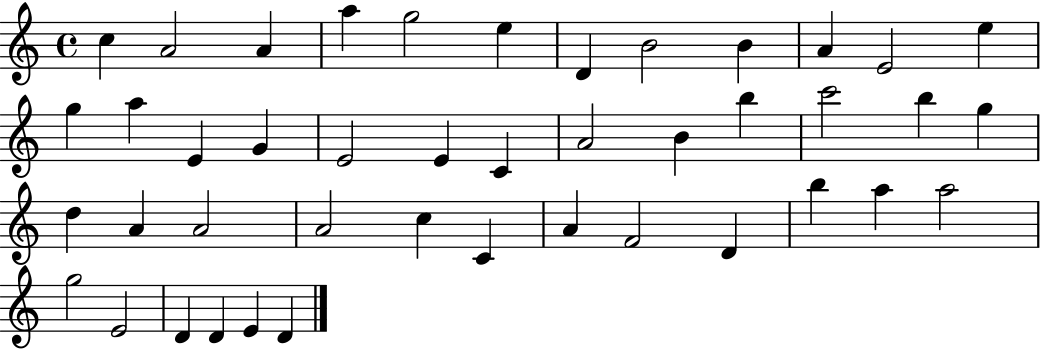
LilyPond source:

{
  \clef treble
  \time 4/4
  \defaultTimeSignature
  \key c \major
  c''4 a'2 a'4 | a''4 g''2 e''4 | d'4 b'2 b'4 | a'4 e'2 e''4 | \break g''4 a''4 e'4 g'4 | e'2 e'4 c'4 | a'2 b'4 b''4 | c'''2 b''4 g''4 | \break d''4 a'4 a'2 | a'2 c''4 c'4 | a'4 f'2 d'4 | b''4 a''4 a''2 | \break g''2 e'2 | d'4 d'4 e'4 d'4 | \bar "|."
}